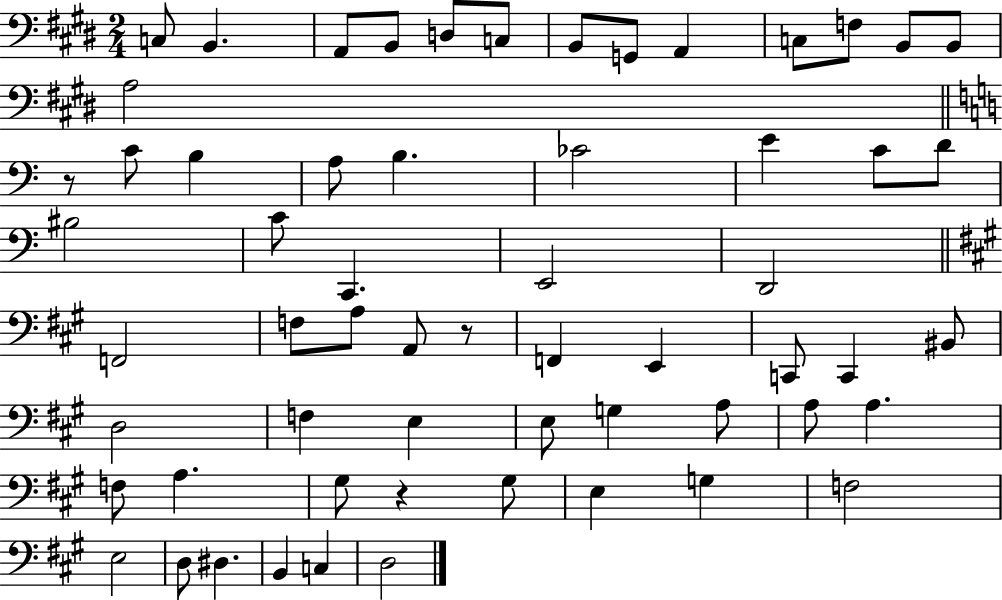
{
  \clef bass
  \numericTimeSignature
  \time 2/4
  \key e \major
  c8 b,4. | a,8 b,8 d8 c8 | b,8 g,8 a,4 | c8 f8 b,8 b,8 | \break a2 | \bar "||" \break \key c \major r8 c'8 b4 | a8 b4. | ces'2 | e'4 c'8 d'8 | \break bis2 | c'8 c,4. | e,2 | d,2 | \break \bar "||" \break \key a \major f,2 | f8 a8 a,8 r8 | f,4 e,4 | c,8 c,4 bis,8 | \break d2 | f4 e4 | e8 g4 a8 | a8 a4. | \break f8 a4. | gis8 r4 gis8 | e4 g4 | f2 | \break e2 | d8 dis4. | b,4 c4 | d2 | \break \bar "|."
}